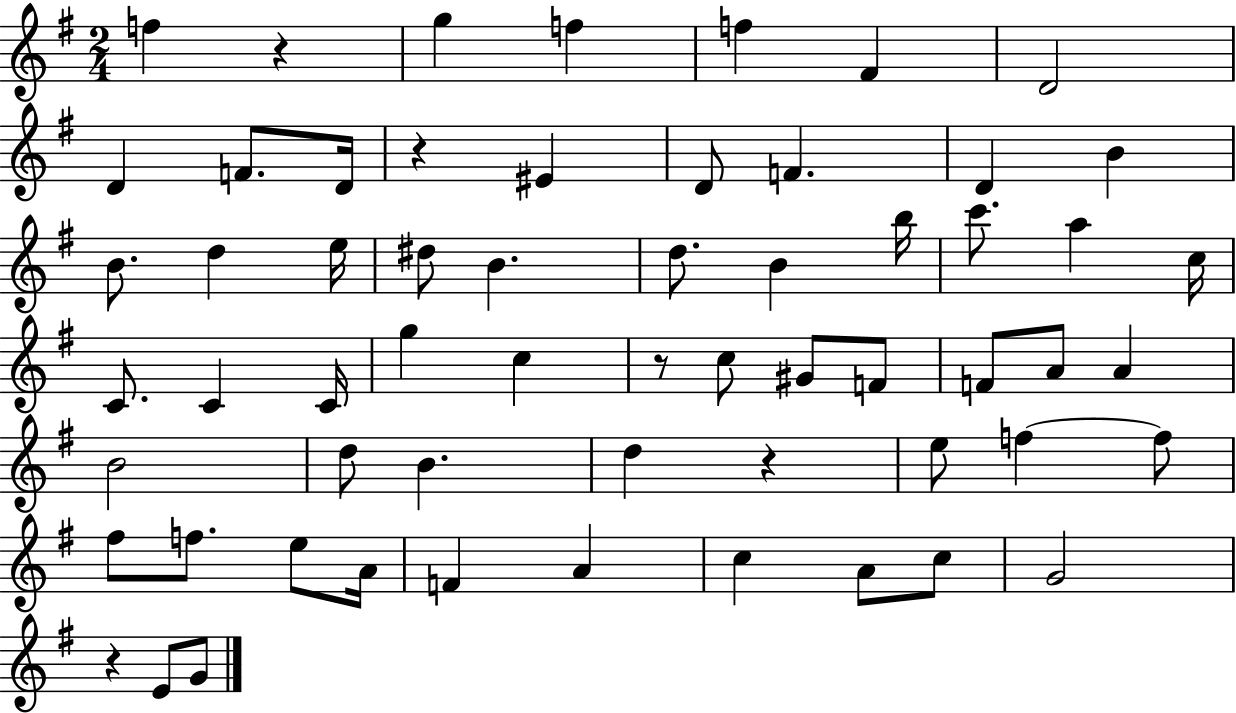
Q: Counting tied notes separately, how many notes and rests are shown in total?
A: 60